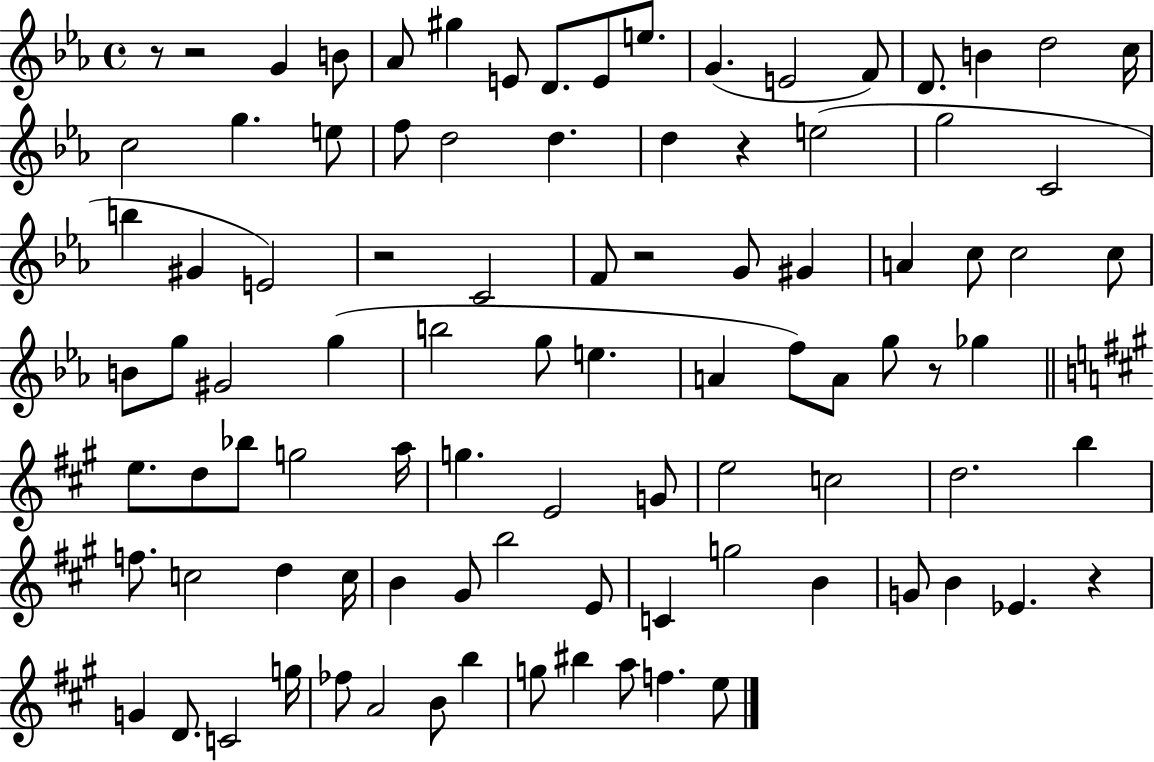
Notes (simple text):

R/e R/h G4/q B4/e Ab4/e G#5/q E4/e D4/e. E4/e E5/e. G4/q. E4/h F4/e D4/e. B4/q D5/h C5/s C5/h G5/q. E5/e F5/e D5/h D5/q. D5/q R/q E5/h G5/h C4/h B5/q G#4/q E4/h R/h C4/h F4/e R/h G4/e G#4/q A4/q C5/e C5/h C5/e B4/e G5/e G#4/h G5/q B5/h G5/e E5/q. A4/q F5/e A4/e G5/e R/e Gb5/q E5/e. D5/e Bb5/e G5/h A5/s G5/q. E4/h G4/e E5/h C5/h D5/h. B5/q F5/e. C5/h D5/q C5/s B4/q G#4/e B5/h E4/e C4/q G5/h B4/q G4/e B4/q Eb4/q. R/q G4/q D4/e. C4/h G5/s Fb5/e A4/h B4/e B5/q G5/e B#5/q A5/e F5/q. E5/e